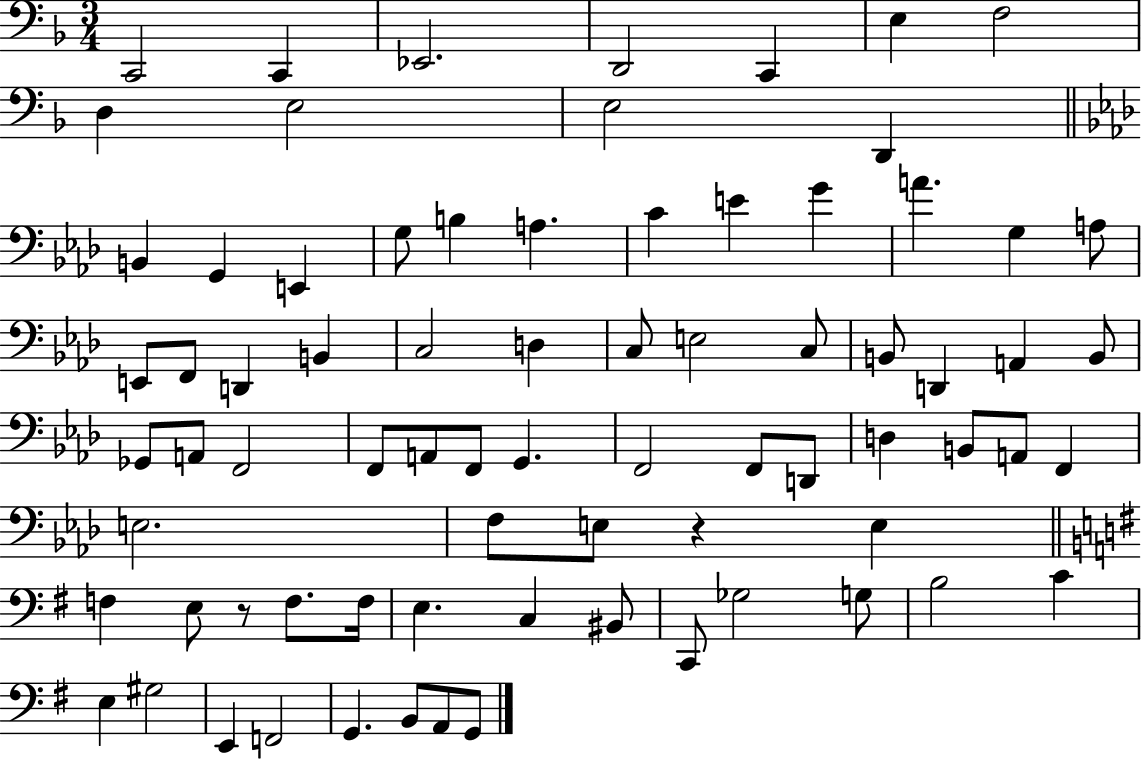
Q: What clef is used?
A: bass